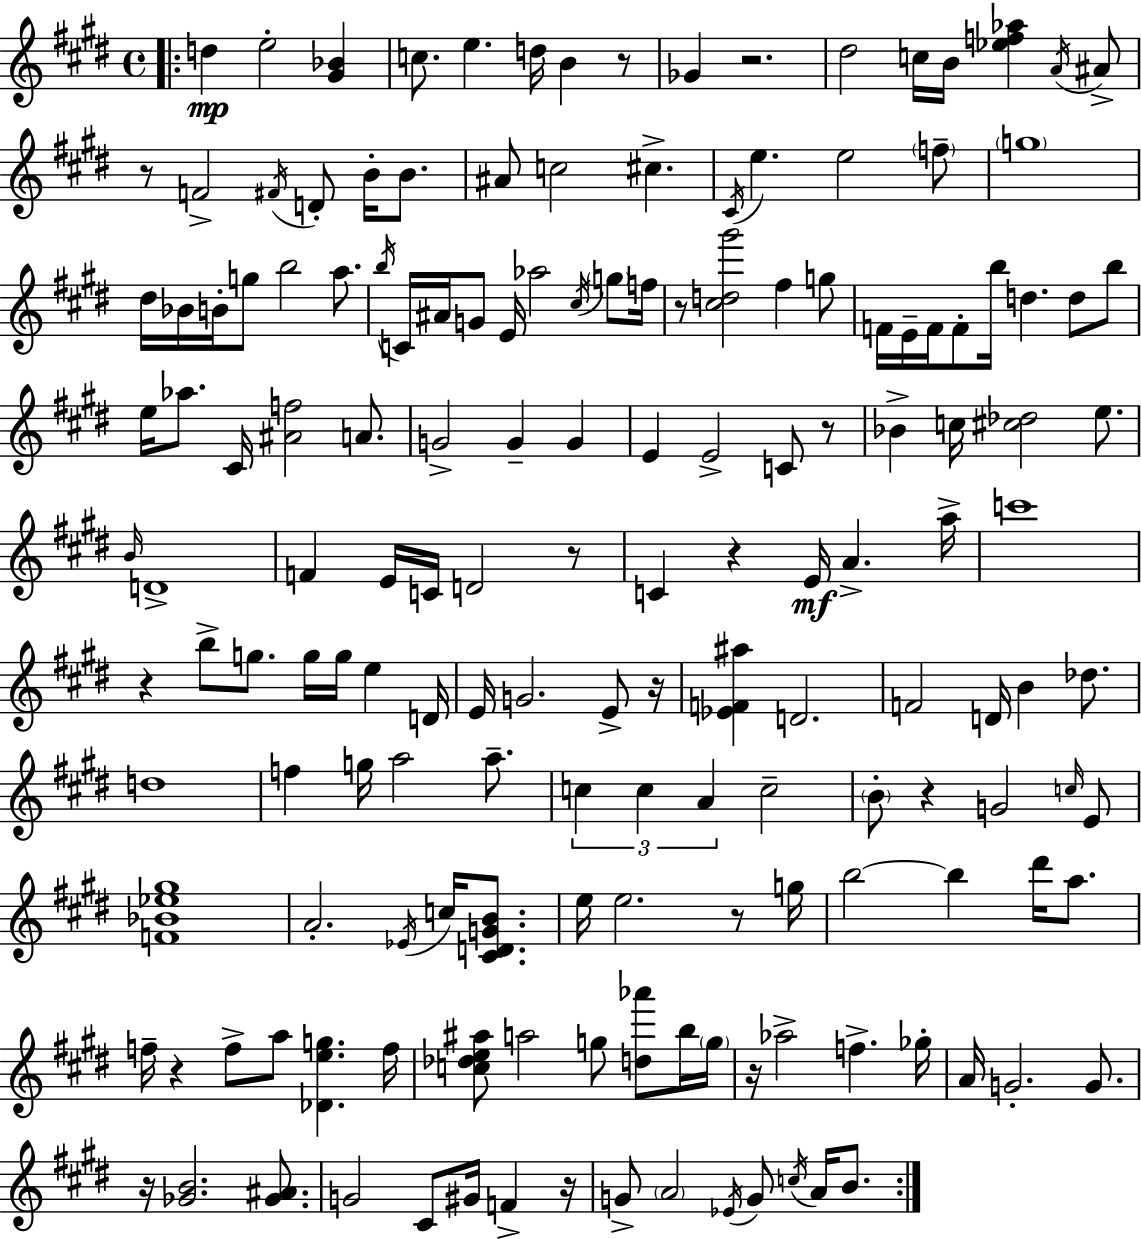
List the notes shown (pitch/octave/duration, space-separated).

D5/q E5/h [G#4,Bb4]/q C5/e. E5/q. D5/s B4/q R/e Gb4/q R/h. D#5/h C5/s B4/s [Eb5,F5,Ab5]/q {A4/s} A#4/e R/e F4/h {F#4/s} D4/e B4/s B4/e. A#4/e C5/h C#5/q. {C#4/s} E5/q. E5/h F5/e G5/w D#5/s Bb4/s B4/s G5/e B5/h A5/e. {B5/s} C4/s A#4/s G4/e E4/s Ab5/h {C#5/s} G5/e F5/s R/e [C#5,D5,G#6]/h F#5/q G5/e F4/s E4/s F4/s F4/e B5/s D5/q. D5/e B5/e E5/s Ab5/e. C#4/s [A#4,F5]/h A4/e. G4/h G4/q G4/q E4/q E4/h C4/e R/e Bb4/q C5/s [C#5,Db5]/h E5/e. {B4/s} D4/w F4/q E4/s C4/s D4/h R/e C4/q R/q E4/s A4/q. A5/s C6/w R/q B5/e G5/e. G5/s G5/s E5/q D4/s E4/s G4/h. E4/e R/s [Eb4,F4,A#5]/q D4/h. F4/h D4/s B4/q Db5/e. D5/w F5/q G5/s A5/h A5/e. 3(C5/q C5/q A4/q) C5/h B4/e R/q G4/h {C5/s} E4/e [F4,Bb4,Eb5,G#5]/w A4/h. {Eb4/s} C5/s [C#4,D4,G4,B4]/e. E5/s E5/h. R/e G5/s B5/h B5/q D#6/s A5/e. F5/s R/q F5/e A5/e [Db4,E5,G5]/q. F5/s [C5,Db5,E5,A#5]/e A5/h G5/e [D5,Ab6]/e B5/s G5/s R/s Ab5/h F5/q. Gb5/s A4/s G4/h. G4/e. R/s [Gb4,B4]/h. [Gb4,A#4]/e. G4/h C#4/e G#4/s F4/q R/s G4/e A4/h {Eb4/s} G4/e {C5/s} A4/s B4/e.